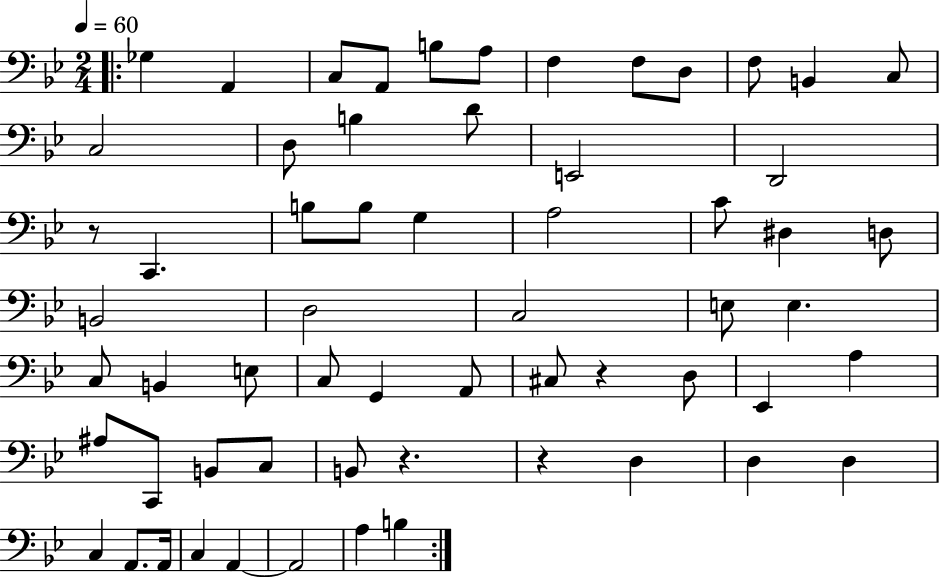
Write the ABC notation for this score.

X:1
T:
M:2/4
L:1/8
Q:1/4=60
K:Bb clef=bass
|: _G,2 A,,2 | C, A,, =B, A, | F,2 F, D, | F, =B,,2 C, |
C,4 | D, =B,2 D | =E,,4 | D,,4 |
z C,,3 | =B, =B, G,2 | A,4 | C ^D,2 =D, |
=B,,4 | D,4 | C,4 | =E, =E,3 |
C, =B,,2 =E, | C, G,,2 A,, | ^C, z2 D, | E,,2 A,2 |
^A, C,, =B,, C, | =B,, z3 | z2 D,2 | D,2 D,2 |
C,2 A,,3/2 A,,/2 | C,2 A,,2- | A,,4 | A,2 =B,2 :|